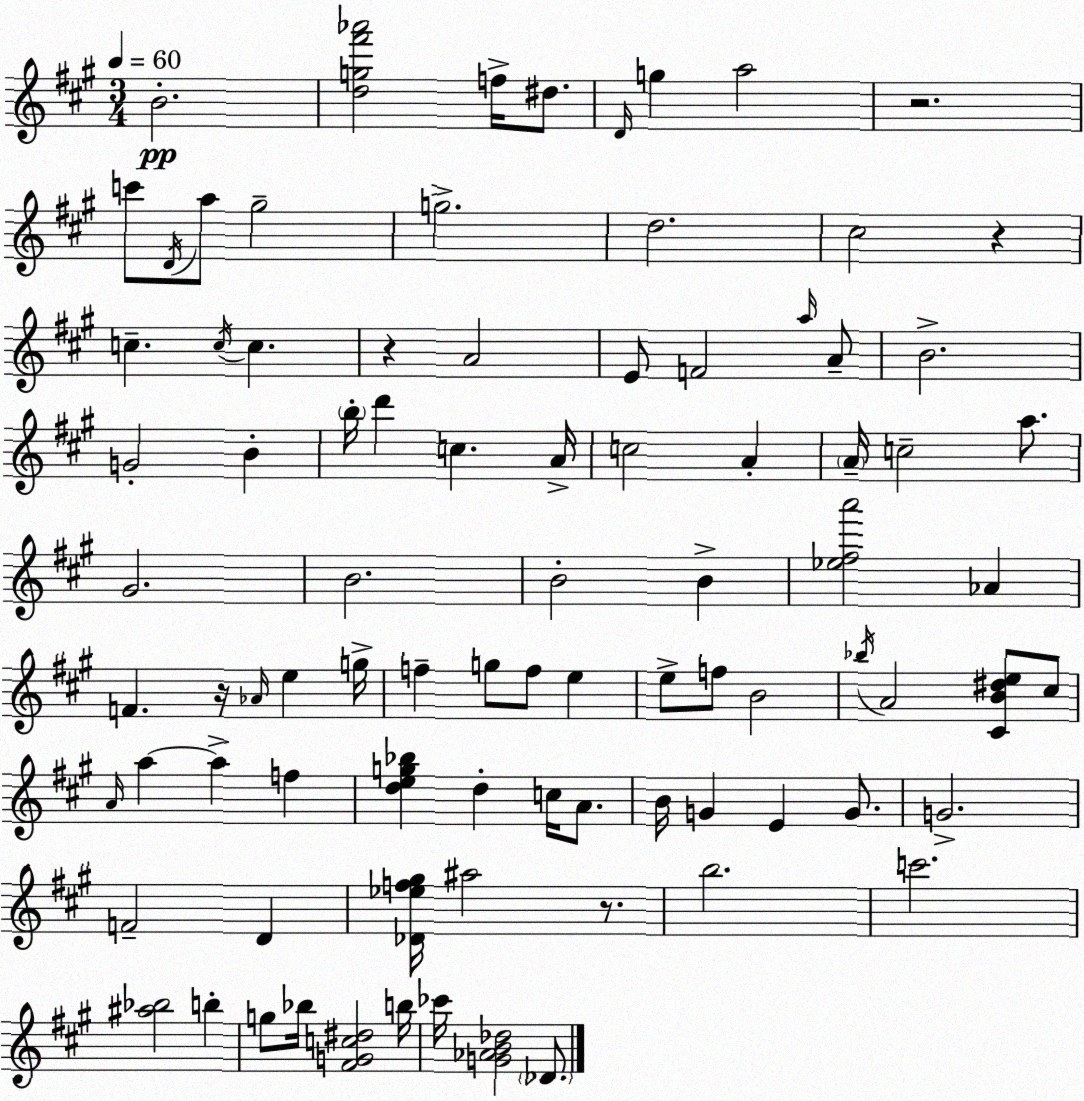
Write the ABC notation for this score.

X:1
T:
M:3/4
L:1/8
Q:1/4=60
K:A
!pp!.B6 | [d=gf'_a']4 !accent!=f/2 ^d3/2 | {D/2} =g2 a4 | z6 |
=c' {/D/2} a !tenuto!g4 | !accent!=g6 | d6 | c4 z2 |
!tenuto!=c3 {/=c/2} =c3 | z2 A4 | E =F4 {a/2} !tenuto!A | !accent!B6 |
.=G4 .B2 | .b/2 d'2 =c3 !accent!A/2 | =c4 .A2 | !tenuto!A/2 !tenuto!=c4 a3/2 |
G6 | B6 | .B4 !accent!B2 | [_efa']4 _A2 |
=F3 z/2 {_A/2} e2 !accent!=g/2 | !tenuto!=f2 =g =f e2 | !accent!e =f B4 | {/_b/2} A4 [C=B^de] c |
{A/2} a2- !accent!a2 =f2 | [de=g_b]2 .d2 =c/2 A3/2 | B/2 =G2 E2 =G3/2 | !accent!=G6 |
!tenuto!=F4 D2 | [_D_e=fg]/2 ^a4 z3/2 | b6 | =c'6 |
[^a_b]4 .=b2 | =g _b/2 [F=G=c^d]4 =b/2 | _c'/2 [=G_AB_d]4 _D3/2 |]